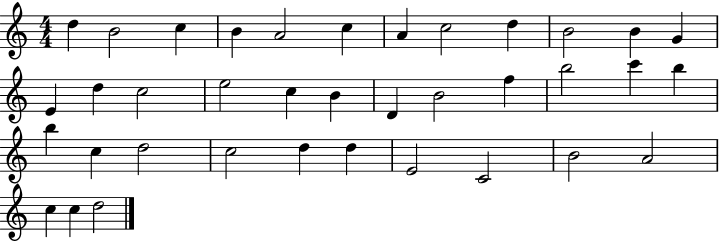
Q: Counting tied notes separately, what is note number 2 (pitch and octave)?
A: B4